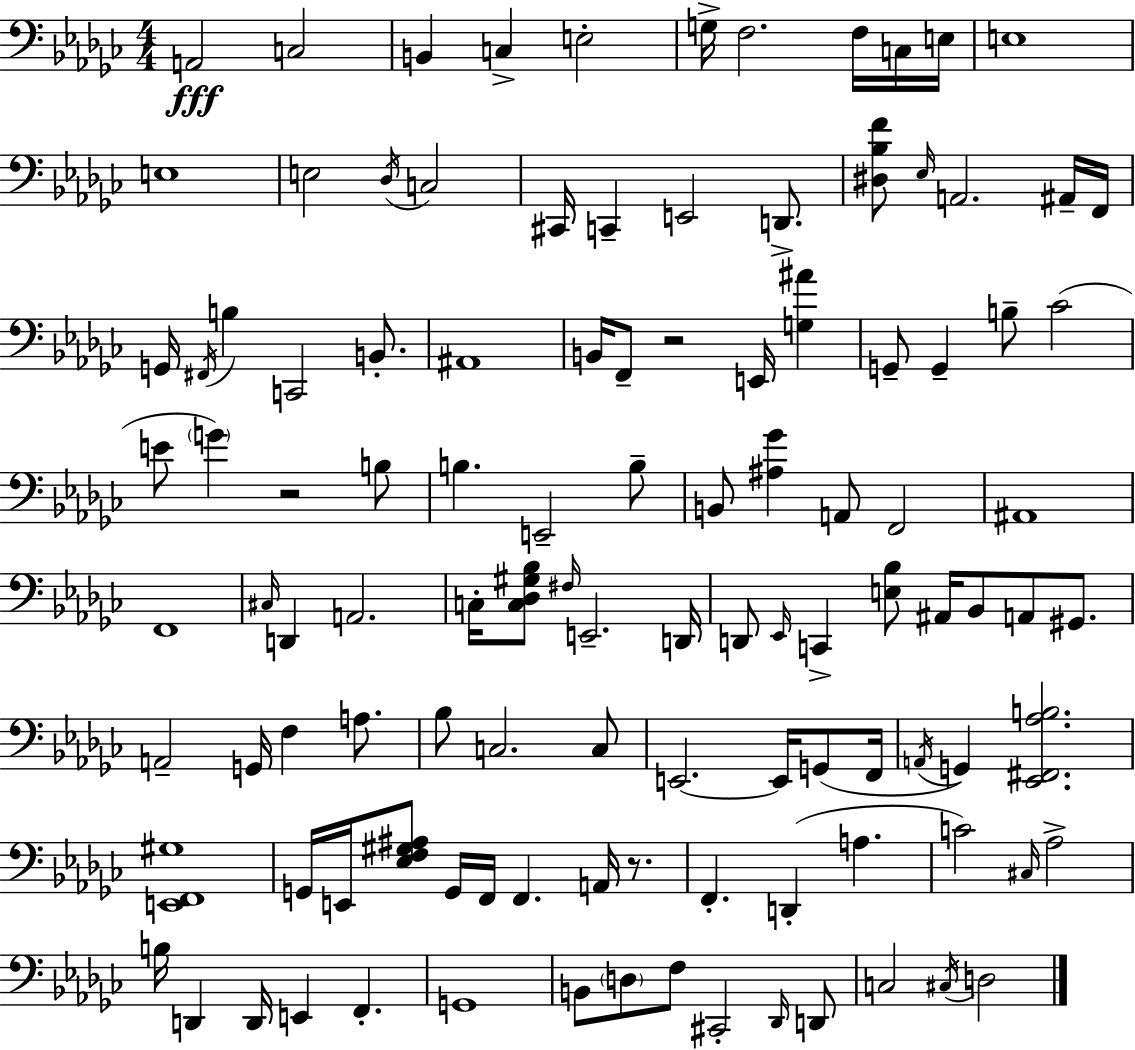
{
  \clef bass
  \numericTimeSignature
  \time 4/4
  \key ees \minor
  a,2\fff c2 | b,4 c4-> e2-. | g16-> f2. f16 c16 e16 | e1 | \break e1 | e2 \acciaccatura { des16 } c2 | cis,16 c,4-- e,2 d,8.-> | <dis bes f'>8 \grace { ees16 } a,2. ais,16-- f,16 | \break g,16 \acciaccatura { fis,16 } b4 c,2 b,8.-. | ais,1 | b,16 f,8-- r2 e,16 <g ais'>4 | g,8-- g,4-- b8-- ces'2( | \break e'8 \parenthesize g'4) r2 b8 | b4. e,2-- b8-- | b,8 <ais ges'>4 a,8 f,2 | ais,1 | \break f,1 | \grace { cis16 } d,4 a,2. | c16-. <c des gis bes>8 \grace { fis16 } e,2.-- d,16 | d,8 \grace { ees,16 } c,4-> <e bes>8 ais,16 bes,8 a,8 gis,8. | \break a,2-- g,16 f4 a8. | bes8 c2. c8 | e,2.~ e,16 g,8( f,16 | \acciaccatura { a,16 } g,4) <ees, fis, aes b>2. | \break <e, f, gis>1 | g,16 e,16 <ees f gis ais>8 g,16 f,16 f,4. a,16 r8. | f,4.-. d,4-.( a4. | c'2) \grace { cis16 } aes2-> | \break b16 d,4 d,16 e,4 f,4.-. | g,1 | b,8 \parenthesize d8 f8 cis,2-. \grace { des,16 } d,8 | c2 \acciaccatura { cis16 } d2 | \break \bar "|."
}